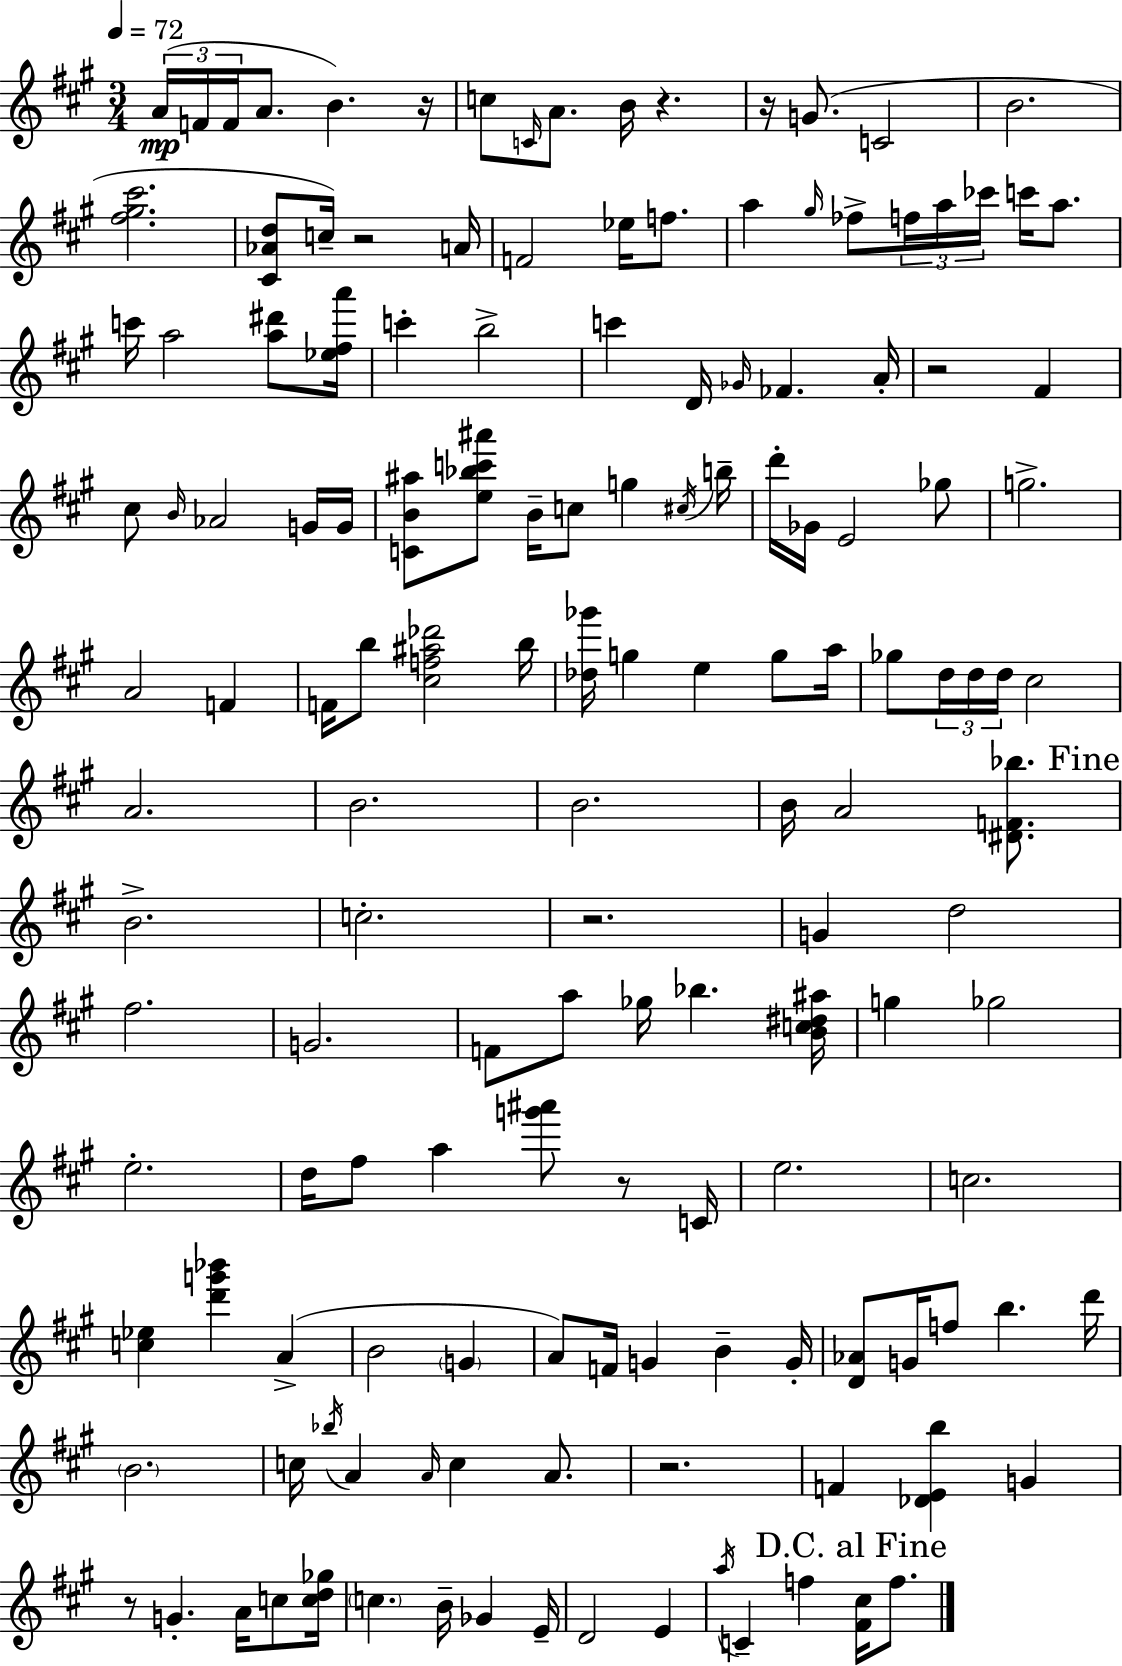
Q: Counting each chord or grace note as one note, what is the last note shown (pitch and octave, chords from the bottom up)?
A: F5